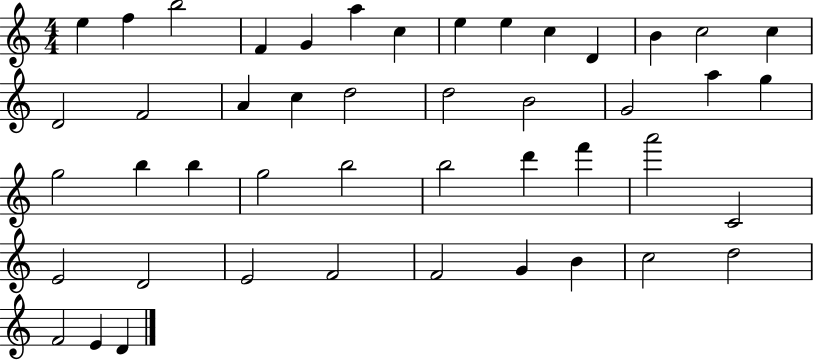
X:1
T:
M:4/4
L:1/8
K:C
e2 f2 b4 | F2 G2 a2 c2 | e2 e2 c2 D2 | B2 c4 c2 |
D4 F4 | A2 c2 d4 | d4 B4 | G4 a2 g2 |
g4 b2 b2 | g4 b4 | b4 d'2 f'2 | a'4 C4 |
E4 D4 | E4 F4 | F4 G2 B2 | c4 d4 |
F4 E2 D2 |]